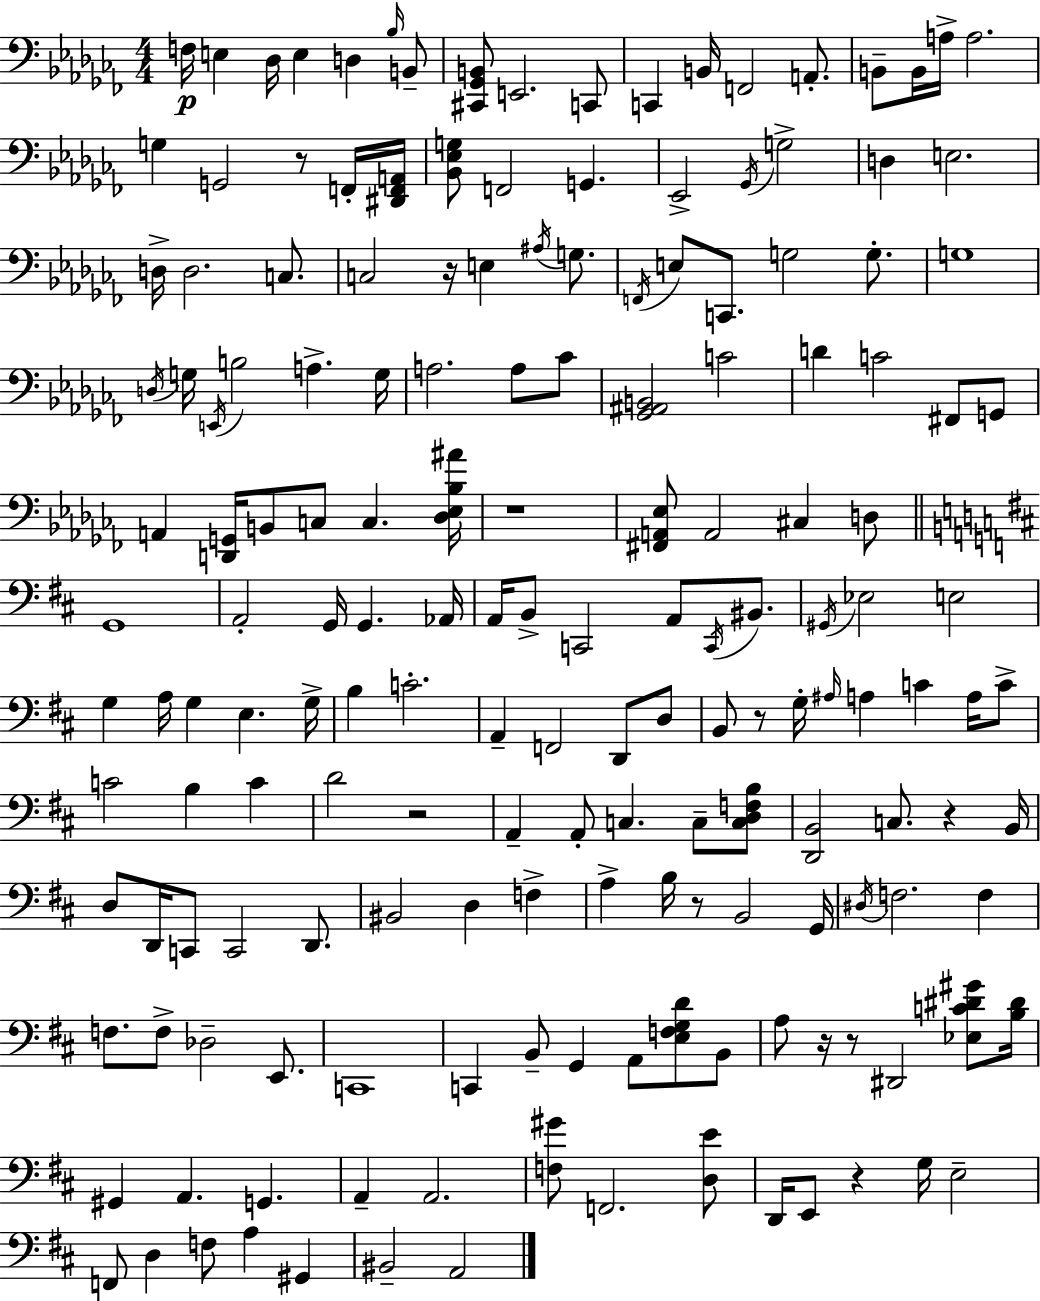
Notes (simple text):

F3/s E3/q Db3/s E3/q D3/q {Bb3/s} B2/e [C#2,Gb2,B2]/e E2/h. C2/e C2/q B2/s F2/h A2/e. B2/e B2/s A3/s A3/h. G3/q G2/h R/e F2/s [D#2,F2,A2]/s [Bb2,Eb3,G3]/e F2/h G2/q. Eb2/h {Gb2/s} G3/h D3/q E3/h. D3/s D3/h. C3/e. C3/h R/s E3/q {A#3/s} G3/e. {F2/s} E3/e C2/e. G3/h G3/e. G3/w {D3/s} G3/s {E2/s} B3/h A3/q. G3/s A3/h. A3/e Cb4/e [Gb2,A#2,B2]/h C4/h D4/q C4/h F#2/e G2/e A2/q [D2,G2]/s B2/e C3/e C3/q. [Db3,Eb3,Bb3,A#4]/s R/w [F#2,A2,Eb3]/e A2/h C#3/q D3/e G2/w A2/h G2/s G2/q. Ab2/s A2/s B2/e C2/h A2/e {C2/s} B#2/e. {G#2/s} Eb3/h E3/h G3/q A3/s G3/q E3/q. G3/s B3/q C4/h. A2/q F2/h D2/e D3/e B2/e R/e G3/s {A#3/s} A3/q C4/q A3/s C4/e C4/h B3/q C4/q D4/h R/h A2/q A2/e C3/q. C3/e [C3,D3,F3,B3]/e [D2,B2]/h C3/e. R/q B2/s D3/e D2/s C2/e C2/h D2/e. B#2/h D3/q F3/q A3/q B3/s R/e B2/h G2/s {D#3/s} F3/h. F3/q F3/e. F3/e Db3/h E2/e. C2/w C2/q B2/e G2/q A2/e [E3,F3,G3,D4]/e B2/e A3/e R/s R/e D#2/h [Eb3,C4,D#4,G#4]/e [B3,D#4]/s G#2/q A2/q. G2/q. A2/q A2/h. [F3,G#4]/e F2/h. [D3,E4]/e D2/s E2/e R/q G3/s E3/h F2/e D3/q F3/e A3/q G#2/q B#2/h A2/h